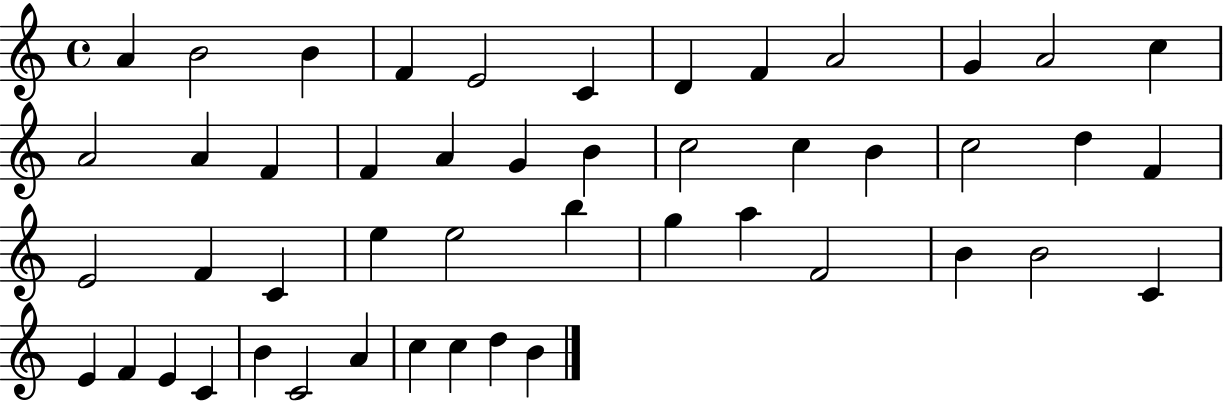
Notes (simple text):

A4/q B4/h B4/q F4/q E4/h C4/q D4/q F4/q A4/h G4/q A4/h C5/q A4/h A4/q F4/q F4/q A4/q G4/q B4/q C5/h C5/q B4/q C5/h D5/q F4/q E4/h F4/q C4/q E5/q E5/h B5/q G5/q A5/q F4/h B4/q B4/h C4/q E4/q F4/q E4/q C4/q B4/q C4/h A4/q C5/q C5/q D5/q B4/q